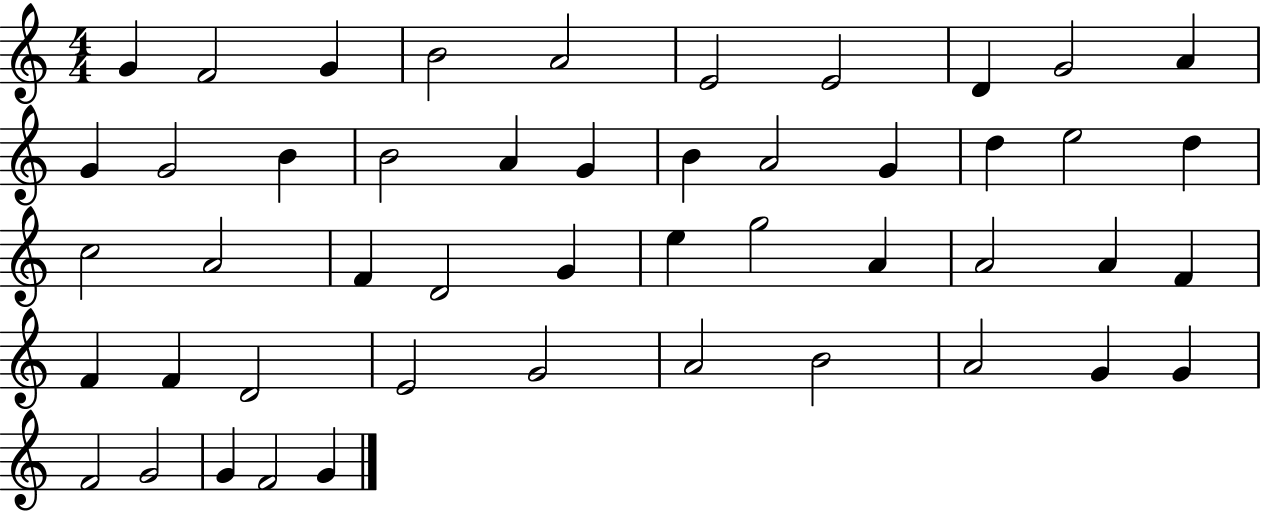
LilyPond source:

{
  \clef treble
  \numericTimeSignature
  \time 4/4
  \key c \major
  g'4 f'2 g'4 | b'2 a'2 | e'2 e'2 | d'4 g'2 a'4 | \break g'4 g'2 b'4 | b'2 a'4 g'4 | b'4 a'2 g'4 | d''4 e''2 d''4 | \break c''2 a'2 | f'4 d'2 g'4 | e''4 g''2 a'4 | a'2 a'4 f'4 | \break f'4 f'4 d'2 | e'2 g'2 | a'2 b'2 | a'2 g'4 g'4 | \break f'2 g'2 | g'4 f'2 g'4 | \bar "|."
}